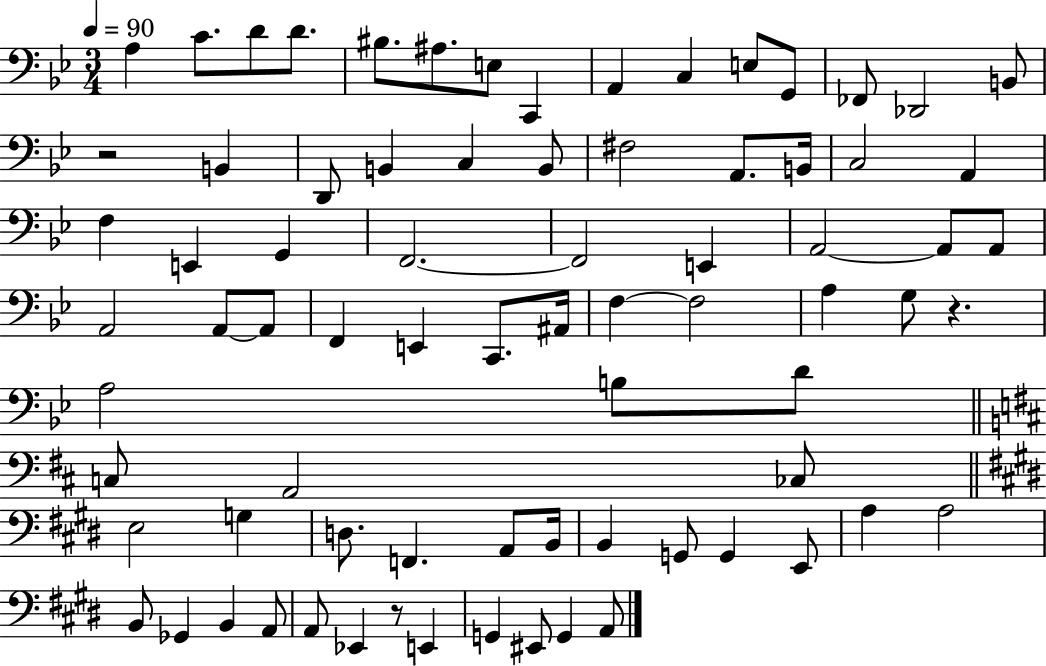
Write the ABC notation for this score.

X:1
T:
M:3/4
L:1/8
Q:1/4=90
K:Bb clef=bass
A,2 C3/2 D D3/2 | ^B,3/2 ^A,3/2 =E, C,,2 | A,,2 C,2 =E, G,, | _F,, _D,,4 =B,, |
z4 =B,,2 | D,, =B,,2 C,2 =B,, | ^F,4 A,,3/2 =B,,/2 | C,4 A,,2 |
F,2 =E,,2 G,,2 | F,,6- | F,,4 =E,,2 | A,,4- A,, A,, |
A,,4 A,,- A,, | F,,2 =E,,2 C,,3/2 ^A,,/2 | F,2- F,4 | A,2 G, z3 |
A,4 =B, D ||
K:D clef=bass
=C, A,,4 _C, ||
K:E clef=bass
E,4 =G,2 | =D,3/2 =F,,3 A,, B,,/2 | B,,2 =G,, =G,,2 E,, | A,2 A,4 |
B,, _G,,2 B,,2 A,, | A,, _E,,2 z =E,,2 | =G,,2 ^E,, =G,,2 A,, |]